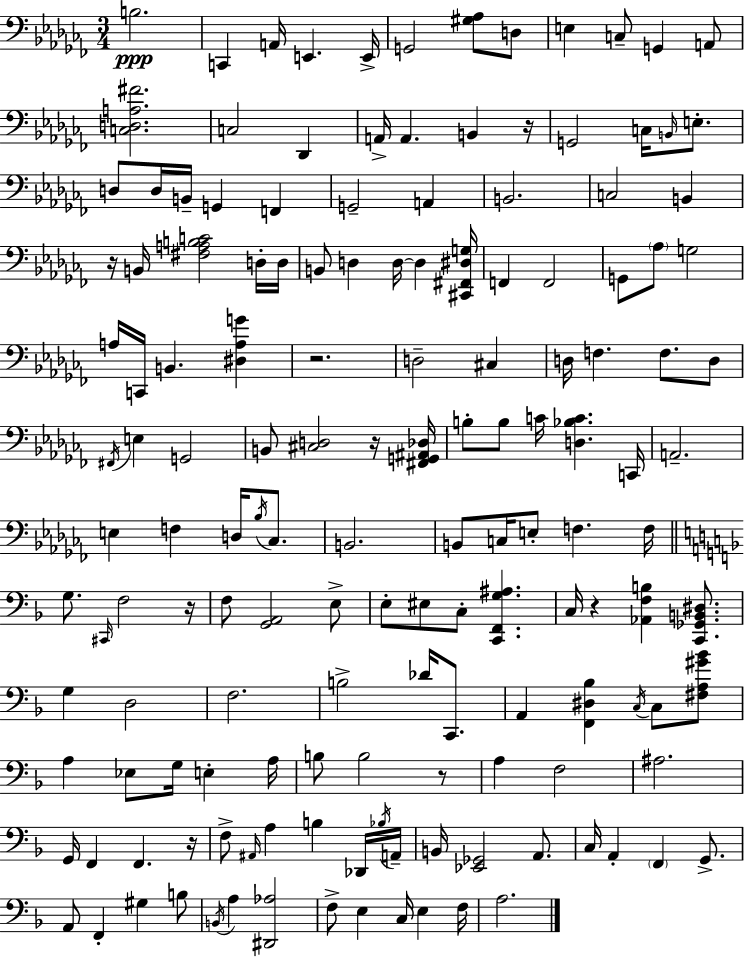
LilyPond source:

{
  \clef bass
  \numericTimeSignature
  \time 3/4
  \key aes \minor
  b2.\ppp | c,4 a,16 e,4. e,16-> | g,2 <gis aes>8 d8 | e4 c8-- g,4 a,8 | \break <c d a fis'>2. | c2 des,4 | a,16-> a,4. b,4 r16 | g,2 c16 \grace { b,16 } e8.-. | \break d8 d16 b,16-- g,4 f,4 | g,2-- a,4 | b,2. | c2 b,4 | \break r16 b,16 <fis a b c'>2 d16-. d16 | b,8 d4 d16~ d4 <cis, fis, dis g>16 | f,4 f,2 | g,8 \parenthesize aes8 g2 | \break a16 c,16 b,4. <dis a g'>4 | r2. | d2-- cis4 | d16 f4. f8. d8 | \break \acciaccatura { fis,16 } e4 g,2 | b,8 <cis d>2 r16 <fis, g, ais, des>16 | b8-. b8 c'16 <d bes c'>4. c,16 | a,2.-- | \break e4 f4 d16 \acciaccatura { bes16 } ces8. | b,2. | b,8 c16 e8-. f4. f16 | \bar "||" \break \key d \minor g8. \grace { cis,16 } f2 r16 | f8 <g, a,>2 e8-> | e8-. eis8 c8-. <c, f, g ais>4. | c16 r4 <aes, f b>4 <c, ges, b, dis>8. | \break g4 d2 | f2. | b2-> des'16 c,8. | a,4 <f, dis bes>4 \acciaccatura { c16 } c8 <fis a gis' bes'>8 | \break a4 ees8 g16 e4-. a16 | b8 b2 r8 | a4 f2 | ais2. | \break g,16 f,4 f,4. r16 | f8-> \grace { ais,16 } a4 b4 des,16 \acciaccatura { bes16 } a,16-- | b,16 <ees, ges,>2 a,8. | c16 a,4-. \parenthesize f,4 g,8.-> | \break a,8 f,4-. gis4 b8 | \acciaccatura { b,16 } a4 <dis, aes>2 | f8-> e4 c16 e4 f16 | a2. | \break \bar "|."
}